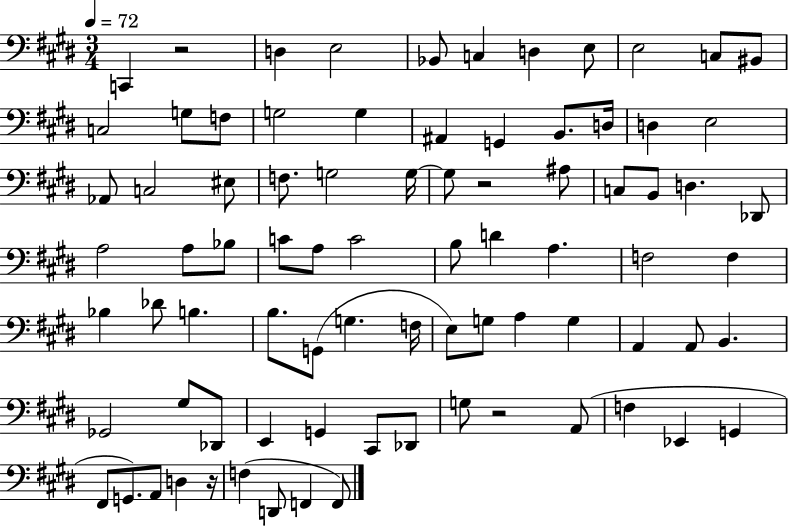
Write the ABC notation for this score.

X:1
T:
M:3/4
L:1/8
Q:1/4=72
K:E clef=bass
=C,,2 z4 | =D,2 E,4 | _B,, =C,2 =D,2 E, | E,4 =C, ^B,, |
=C,4 =G, =F, | =G,4 =G,2 | ^A,,2 =G,,2 B,,3/2 =D,/2 | =D,2 E,4 |
_A,, =C,4 ^E, | =F,3/2 =G,4 =G,/2- | =G, z4 ^A, | =C, B,, =D,3 _D,, |
A,4 A, _B, | =C A, =C4 | B, =D2 A,3 | =F,4 =F,2 |
_B,2 _D =B,3 | B,3/2 (=G,, =G,3 =F,/2 | E,) =G, A,2 =G,2 | A,,2 A,, B,,3 |
_G,,4 ^G, _D,, | E,,2 =G,,2 C,, _D,, | =G, z4 (A,, | =F,2 _E,,2 =G,,2 |
F,, =G,,3/2) A,, =D,2 z/2 | (=F,2 =D,, =F,,2 =F,,) |]